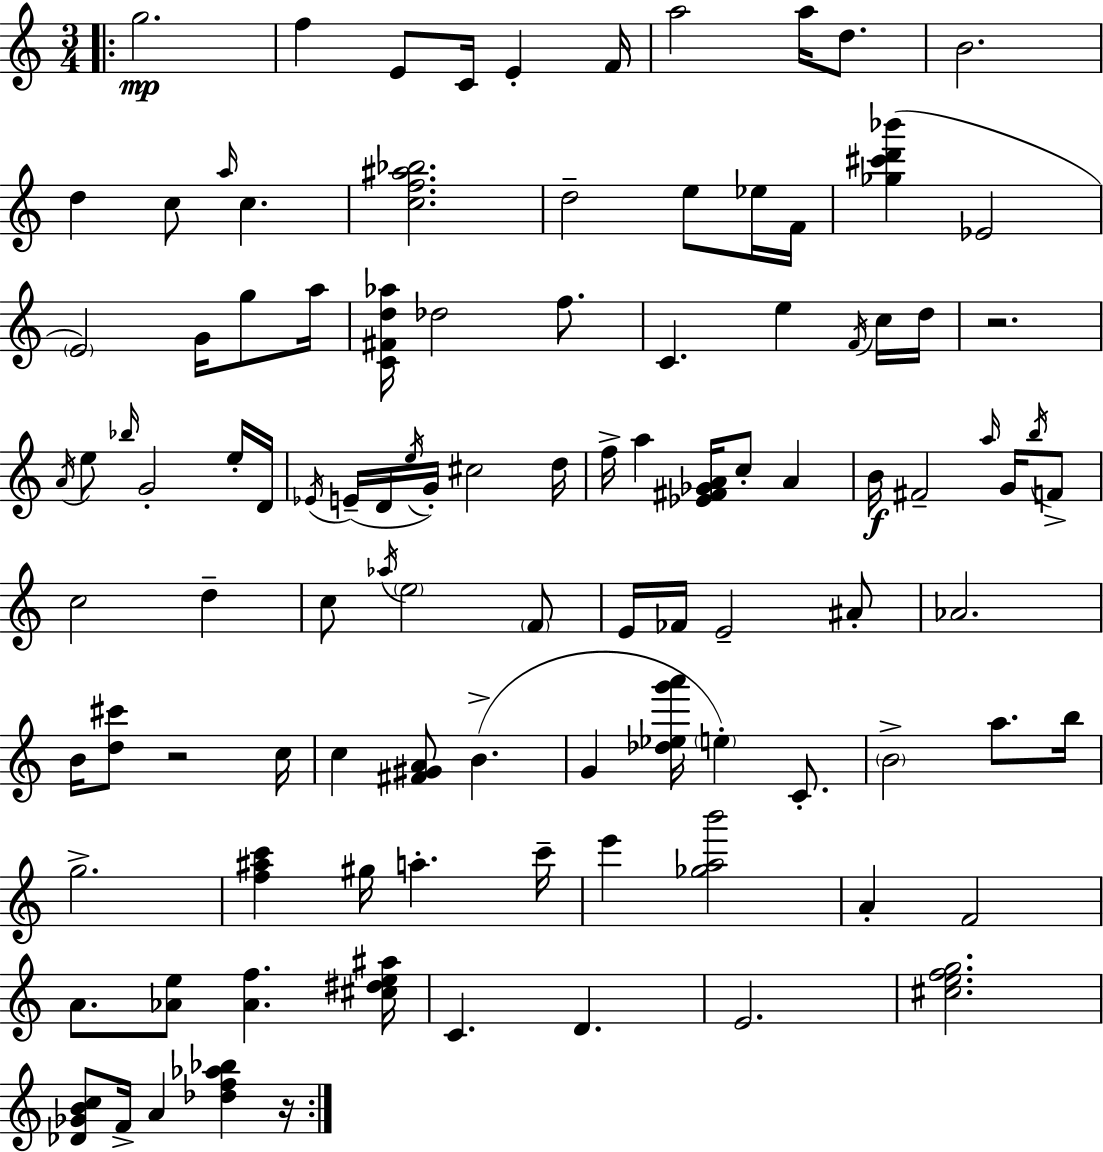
G5/h. F5/q E4/e C4/s E4/q F4/s A5/h A5/s D5/e. B4/h. D5/q C5/e {A5/s} C5/q. [C5,F5,A#5,Bb5]/h. D5/h E5/e Eb5/s F4/s [Gb5,C#6,D6,Bb6]/q Eb4/h E4/h G4/s G5/e A5/s [C4,F#4,D5,Ab5]/s Db5/h F5/e. C4/q. E5/q {F4/s} C5/s D5/s R/h. {A4/s} E5/e {Bb5/s} G4/h E5/s D4/s {Eb4/s} E4/s D4/s {E5/s} G4/s C#5/h D5/s F5/s A5/q [Eb4,F#4,Gb4,A4]/s C5/e A4/q B4/s F#4/h {A5/s} G4/s {B5/s} F4/e C5/h D5/q C5/e {Ab5/s} E5/h F4/e E4/s Fb4/s E4/h A#4/e Ab4/h. B4/s [D5,C#6]/e R/h C5/s C5/q [F#4,G#4,A4]/e B4/q. G4/q [Db5,Eb5,G6,A6]/s E5/q C4/e. B4/h A5/e. B5/s G5/h. [F5,A#5,C6]/q G#5/s A5/q. C6/s E6/q [Gb5,A5,B6]/h A4/q F4/h A4/e. [Ab4,E5]/e [Ab4,F5]/q. [C#5,D#5,E5,A#5]/s C4/q. D4/q. E4/h. [C#5,E5,F5,G5]/h. [Db4,Gb4,B4,C5]/e F4/s A4/q [Db5,F5,Ab5,Bb5]/q R/s